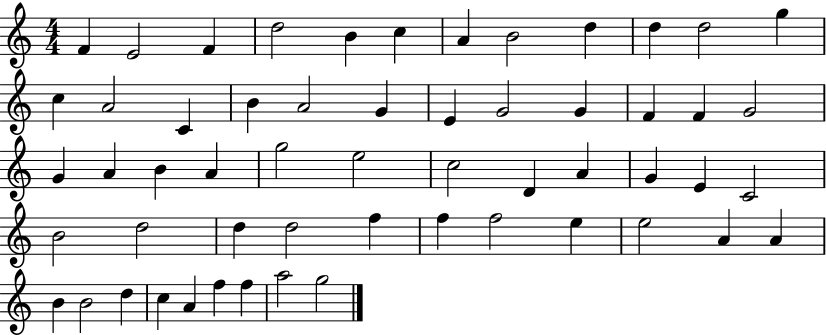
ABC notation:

X:1
T:
M:4/4
L:1/8
K:C
F2 E4 F2 | d4 B2 c2 | A2 B4 d2 | d2 d4 g2 |
c2 A4 C2 | B2 A4 G2 | E2 G4 G2 | F2 F2 G4 |
G2 A2 B2 A2 | g4 e4 | c4 D2 A2 | G2 E2 C4 |
B4 d4 | d2 d4 f2 | f2 f4 e2 | e4 A2 A2 |
B2 B4 d2 | c2 A2 f2 f2 | a4 g4 |]